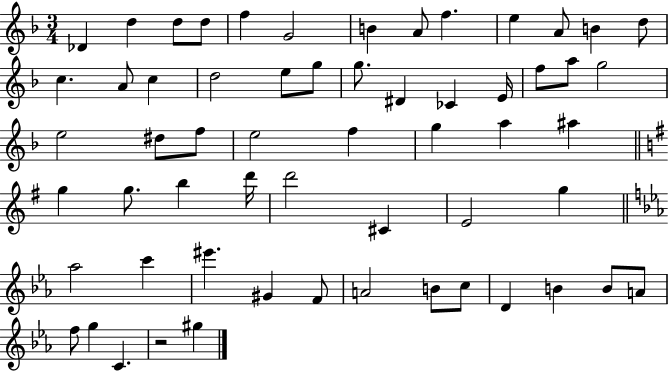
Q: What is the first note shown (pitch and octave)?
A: Db4